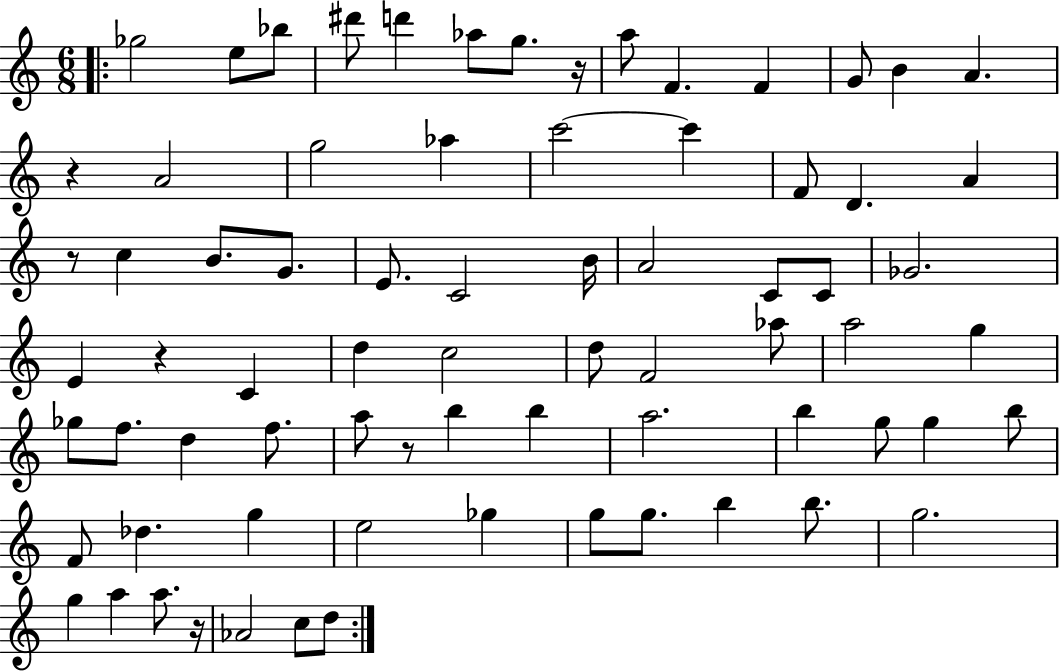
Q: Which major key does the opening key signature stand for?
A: C major